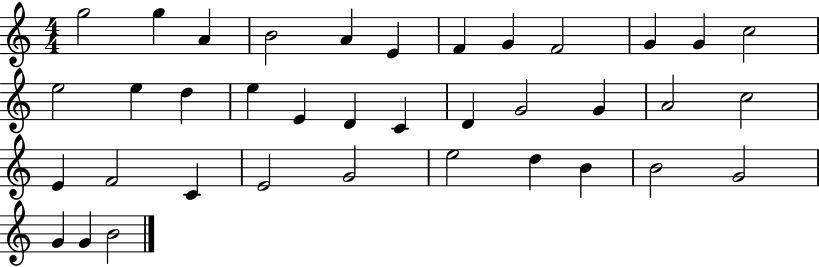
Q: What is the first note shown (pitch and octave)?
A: G5